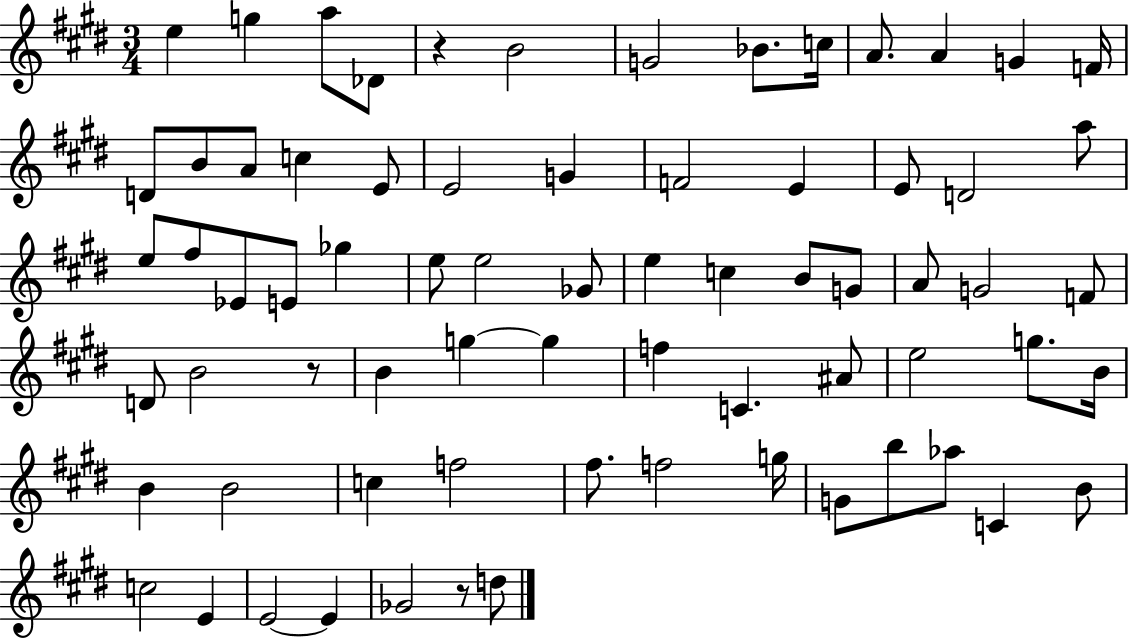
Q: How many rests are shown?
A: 3